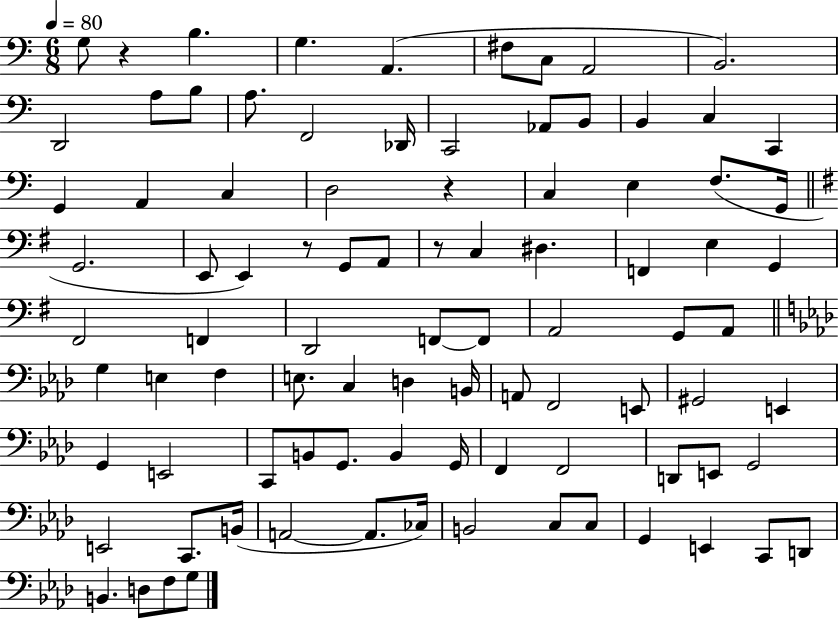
G3/e R/q B3/q. G3/q. A2/q. F#3/e C3/e A2/h B2/h. D2/h A3/e B3/e A3/e. F2/h Db2/s C2/h Ab2/e B2/e B2/q C3/q C2/q G2/q A2/q C3/q D3/h R/q C3/q E3/q F3/e. G2/s G2/h. E2/e E2/q R/e G2/e A2/e R/e C3/q D#3/q. F2/q E3/q G2/q F#2/h F2/q D2/h F2/e F2/e A2/h G2/e A2/e G3/q E3/q F3/q E3/e. C3/q D3/q B2/s A2/e F2/h E2/e G#2/h E2/q G2/q E2/h C2/e B2/e G2/e. B2/q G2/s F2/q F2/h D2/e E2/e G2/h E2/h C2/e. B2/s A2/h A2/e. Cb3/s B2/h C3/e C3/e G2/q E2/q C2/e D2/e B2/q. D3/e F3/e G3/e